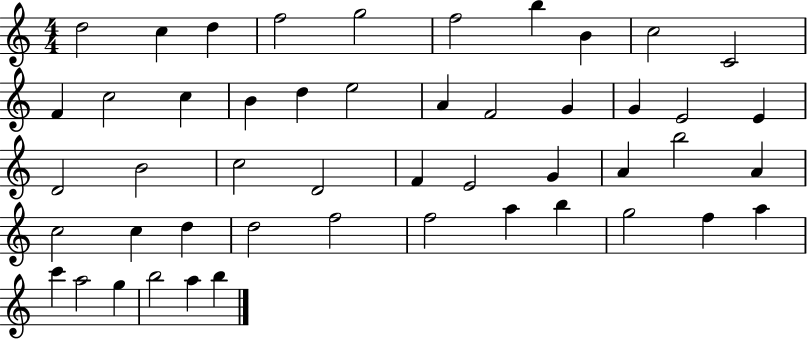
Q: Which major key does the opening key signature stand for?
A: C major